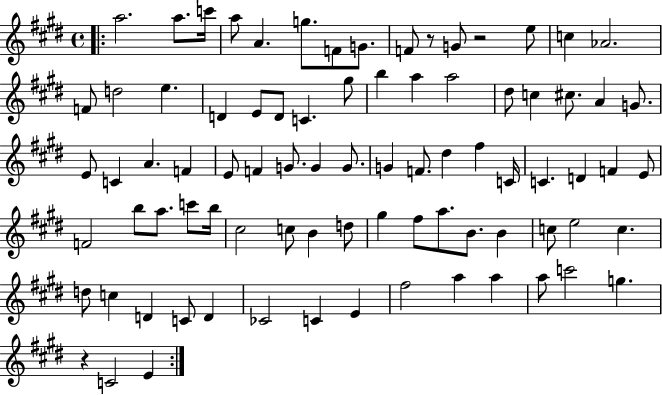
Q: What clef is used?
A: treble